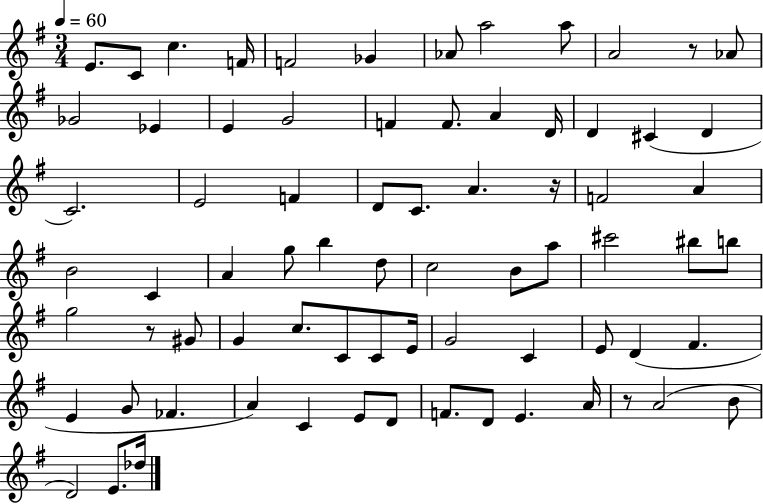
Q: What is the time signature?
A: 3/4